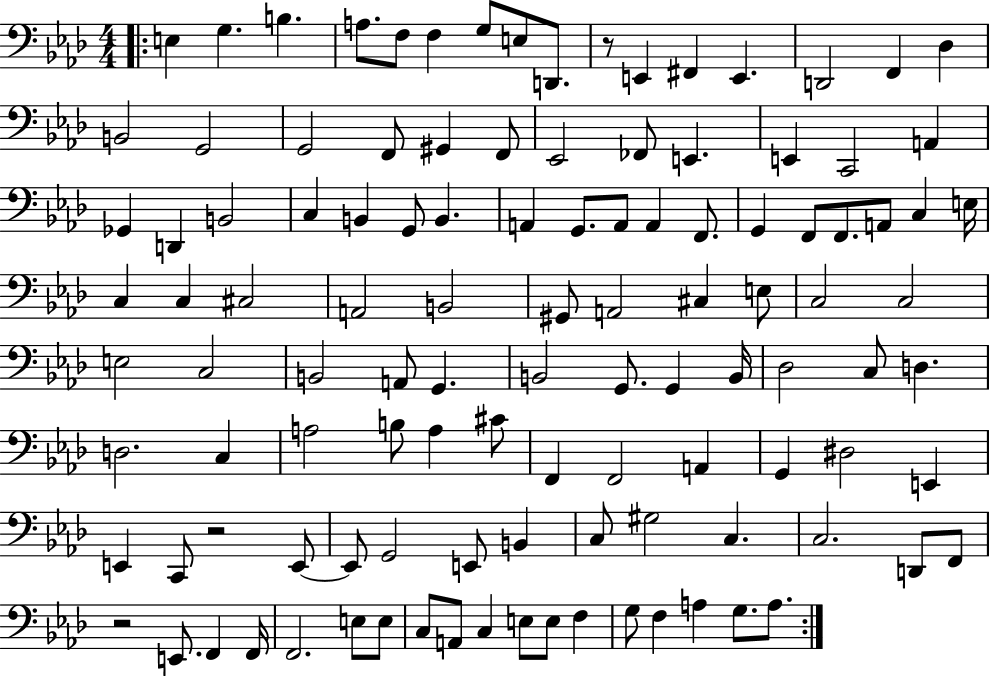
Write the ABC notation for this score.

X:1
T:
M:4/4
L:1/8
K:Ab clef=bass
|: =E,2 G,3 =B,3 | =A,3/2 F, F,2 G, =E, =D,,3/2 | z =E,,2 ^F,,2 =E,,3 | =D,,4 F,,2 _D,2 |
=B,,4 G,,4 | G,,4 F,, ^G,,2 F,, | E,,4 _F,, =E,,3 | =E,,2 C,,4 =A,,2 |
_G,,2 =D,,2 =B,,4 | C,2 =B,,2 G,, =B,,3 | =A,,2 G,,3/2 =A,, =A,,2 F,,3/2 | G,,2 F,, F,,3/2 =A,, C,2 =E,/2 |
C,2 C,2 ^C,4 | =A,,4 =B,,4 | ^G,, =A,,4 ^C,2 =E, | C,4 C,4 |
=E,4 C,4 | =B,,4 =A,, G,,3 | =B,,4 G,,3/2 G,,2 =B,,/2 | D,4 C, =D,3 |
=D,6 C,2 | =A,4 =B, =A,2 ^C | F,,2 F,,4 =A,,2 | G,,2 ^D,4 =E,,2 |
=E,,2 C,, z4 =E,,- | =E,, G,,4 =E,, =B,,2 | C, ^G,4 C,3 | C,6 =D,, F,, |
z4 =E,,3/2 F,,2 F,,/2 | F,,6 =E, =E, | C, =A,, C,2 =E, =E, F,2 | G, F,2 =A,2 G,3/2 =A,3/2 :|